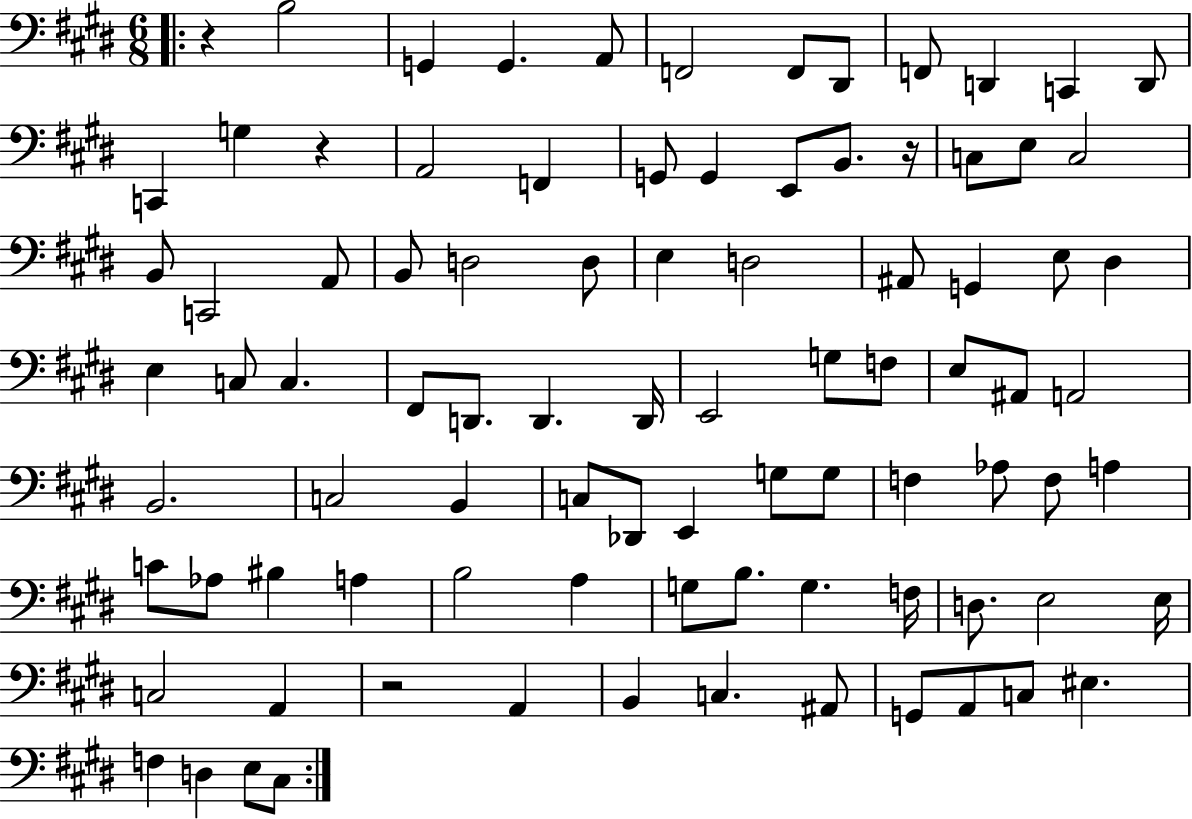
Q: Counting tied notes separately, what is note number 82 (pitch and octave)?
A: E#3